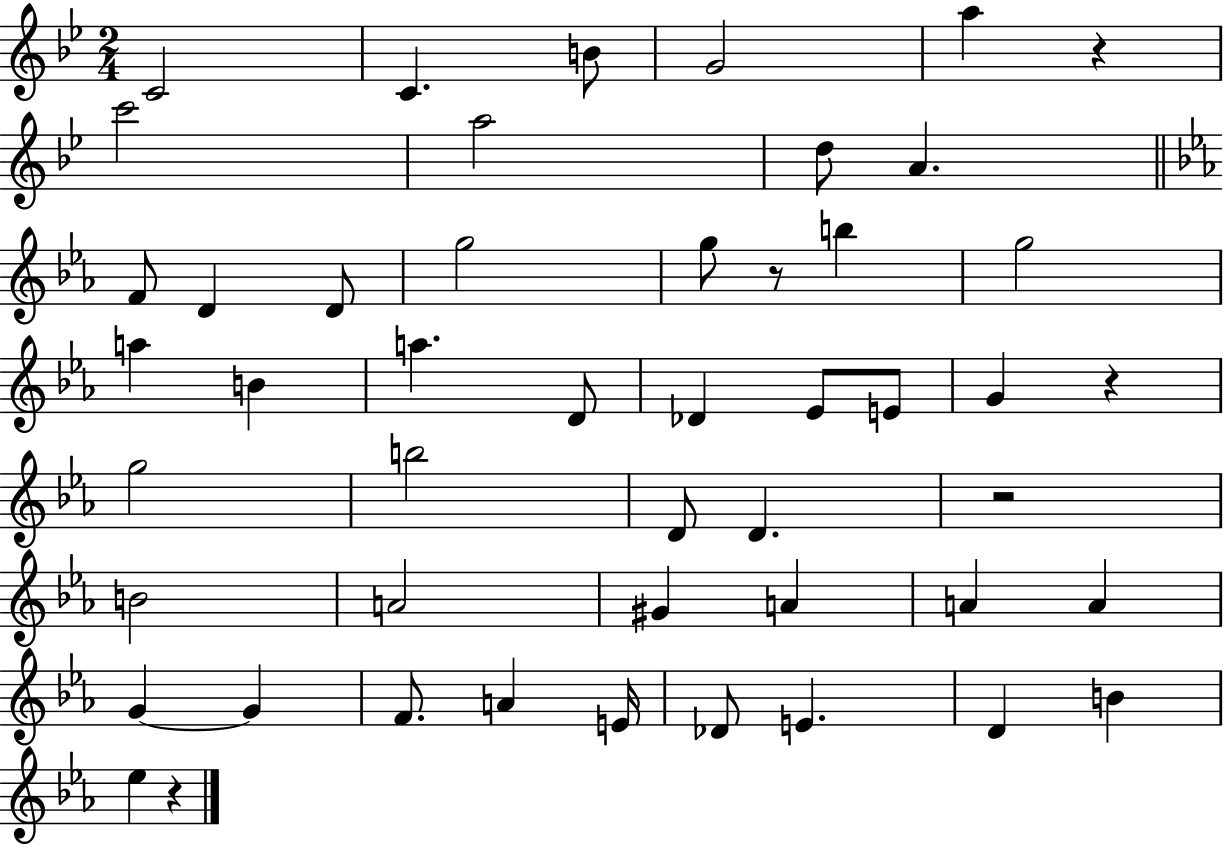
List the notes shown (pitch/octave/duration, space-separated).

C4/h C4/q. B4/e G4/h A5/q R/q C6/h A5/h D5/e A4/q. F4/e D4/q D4/e G5/h G5/e R/e B5/q G5/h A5/q B4/q A5/q. D4/e Db4/q Eb4/e E4/e G4/q R/q G5/h B5/h D4/e D4/q. R/h B4/h A4/h G#4/q A4/q A4/q A4/q G4/q G4/q F4/e. A4/q E4/s Db4/e E4/q. D4/q B4/q Eb5/q R/q